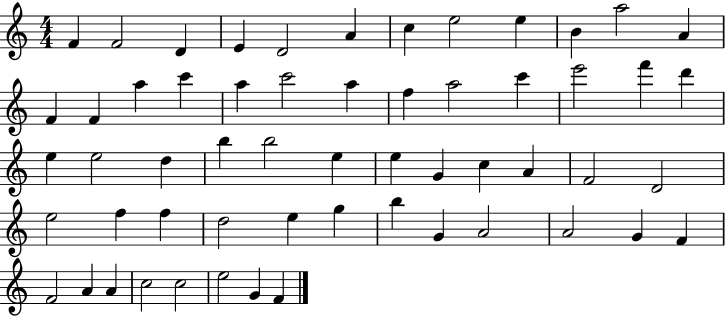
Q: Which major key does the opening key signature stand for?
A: C major